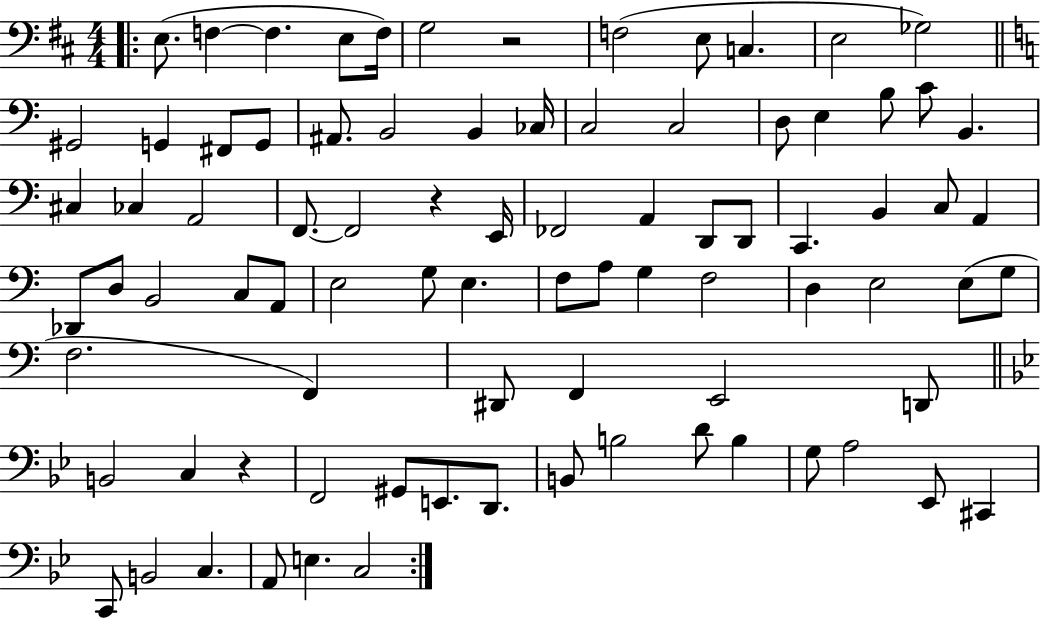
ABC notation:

X:1
T:
M:4/4
L:1/8
K:D clef=bass
|: (E,3/2 =F,2- =F,3 E, =F,/2) | G,4 z4 | (=F,4 E, =C,3 | E,4 _G,4) ||
K:Am clef=bass
^G,,4 =G,,2 ^F,, =G,, | ^A,,3/2 B,,4 B,,2 _C,/2 | C,4 C,4 | D, E,2 B, C B,,3 |
^C,2 _C,2 A,,4 | F,,3/2- F,,4 z2 E,,/2 | _F,,4 A,,2 D,, D,, | C,,3 B,,2 C, A,,2 |
_D,, =D, B,,4 C, A,, | E,4 G, E,3 | F, A, G,2 F,4 | D,2 E,4 (E, G, |
F,6 F,,2) | ^D,, F,,2 E,,4 =D,, ||
K:Bb clef=bass
=B,,4 C,2 z2 | F,,4 ^G,, =E,,3/2 D,,3/2 | =B,, =B,4 D =B,2 | G, A,4 E,, ^C,,2 |
C,, =B,,4 C,3 | A,, =E,3 C,4 :|